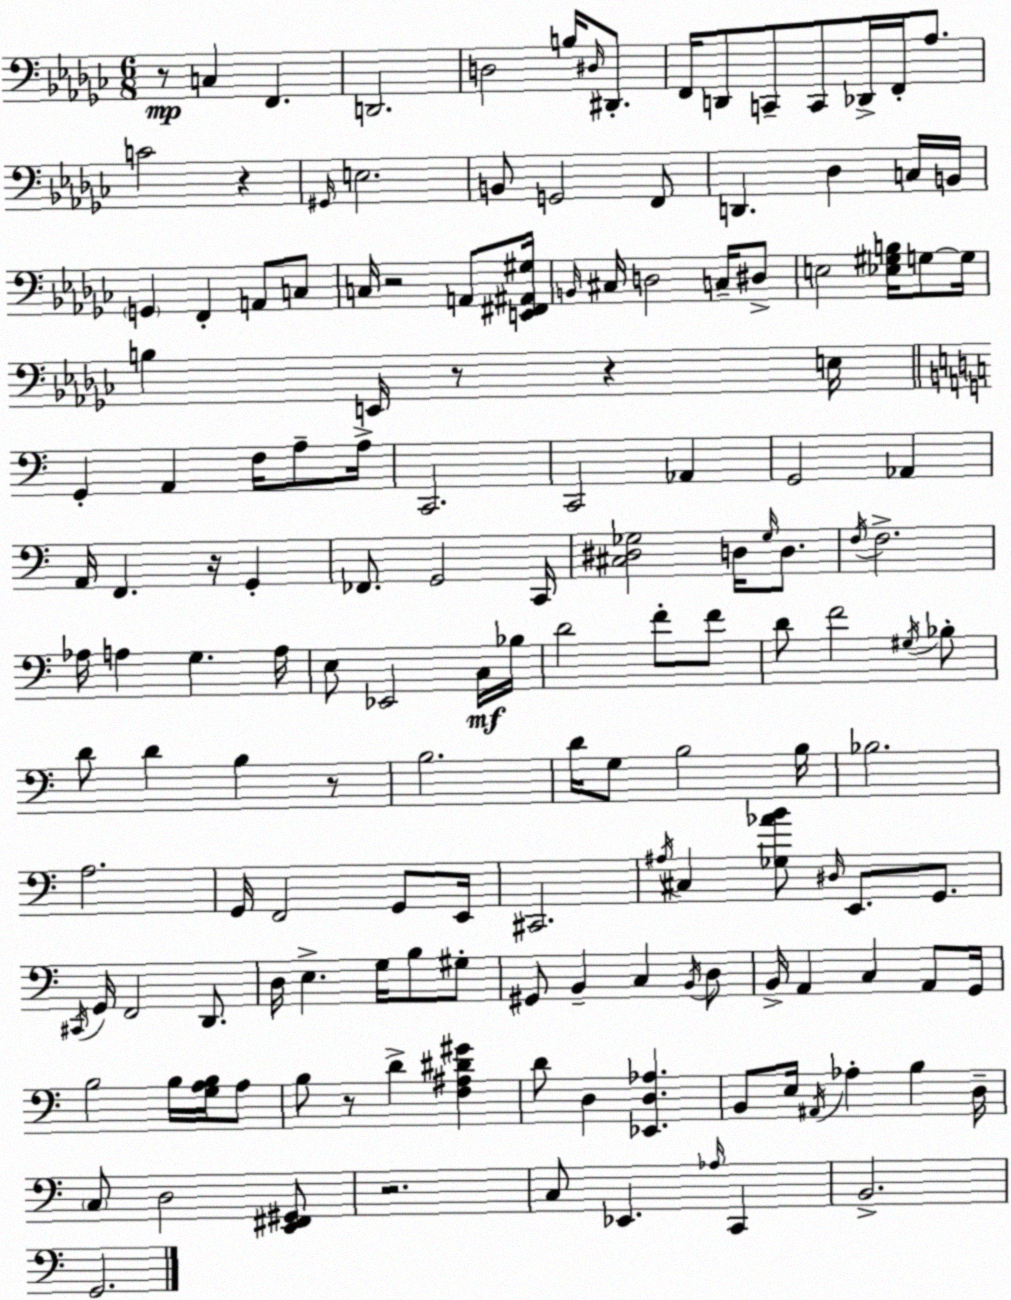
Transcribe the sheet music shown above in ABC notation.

X:1
T:
M:6/8
L:1/8
K:Ebm clef=bass
!mp!z =C,2 F,,3 | =D,,6 | =D,4 =B,/2 {^D,/2} .^D,,3/2 | F,,/2 =D,, !tenuto!=C,, =C,, !accent!_D,,/2 .F,,/2 A,3/2 |
=C4 z2 | {^G,,/2} =E,6 | =B,, =G,,4 F,, | =D,,3 _D,2 =C,/2 =B,,/2 |
=G,,2 .F,,2 =A,, =C, | =C,/2 z4 =A,, [=E,,^F,,^A,,^G,]/2 | {=B,,/2} ^C,/2 =D,4 !tenuto!=C,/2 !accent!^D, | =E,4 [_E,^G,=B,]/2 =G,- =G,/2 |
=B,2 =E,,/2 z z2 =E,/2 ||
K:Am clef=bass
.G,,2 A,,2 F,/2 !tenuto!A, !accent!A,/2 | C,,6 | C,,4 _A,,2 | G,,4 _A,,2 |
A,,/2 F,,3 z/2 .G,,2 | _F,,3/2 G,,4 C,,/2 | [^C,^D,_G,]4 =D,/2 {_G,/2} =D,3/2 | {/F,/2} !accent!F,6 |
_A,/2 =A,2 G,3 =A,/2 | E, _E,,4 !mf!C,/2 _B,/2 | D4 .F F | D F4 {/^G,/2} ._B, |
D D2 B,2 z | B,6 | D/2 G, B,4 B,/2 | _B,6 |
A,6 | G,,/2 F,,4 G,, E,,/2 | ^C,,6 | {/^A,/2} ^C,2 [_G,_AB] {^D,/2} E,,3/2 =G,,3/2 |
{/^C,,/2} G,,/2 F,,4 D,,3/2 | D,/2 !accent!E,3 G,/2 B, .^G, | ^G,, !tenuto!B,,2 C,2 {/B,,/2} D, | !accent!B,,/2 A,,2 C,2 A,, G,,/2 |
B,4 B,/2 [G,A,B,]/2 A, | B, z !accent!D2 [F,^A,^D^G]2 | D D,2 [_E,,D,_A,]3 | B,, E,/2 {/^A,,/2} ._A,2 B,2 !tenuto!D,/2 |
C, D,4 [E,,^F,,^G,,] | z6 | C, _E,,3 {_A,/2} C,,2 | !accent!B,,6 |
G,,6 |]